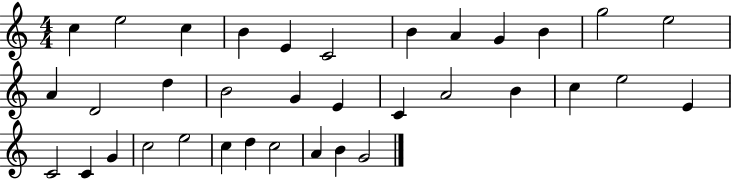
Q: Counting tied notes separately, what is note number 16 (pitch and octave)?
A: B4